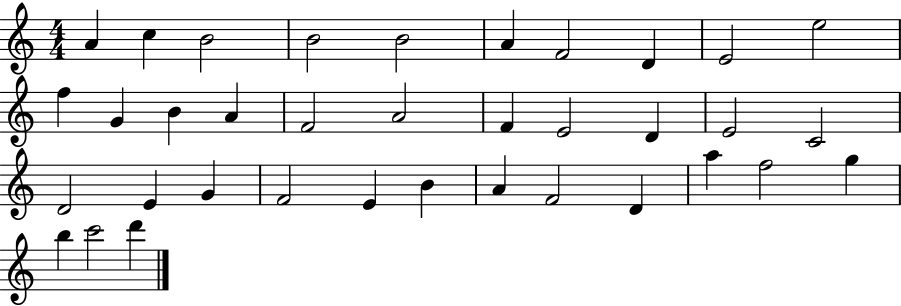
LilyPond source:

{
  \clef treble
  \numericTimeSignature
  \time 4/4
  \key c \major
  a'4 c''4 b'2 | b'2 b'2 | a'4 f'2 d'4 | e'2 e''2 | \break f''4 g'4 b'4 a'4 | f'2 a'2 | f'4 e'2 d'4 | e'2 c'2 | \break d'2 e'4 g'4 | f'2 e'4 b'4 | a'4 f'2 d'4 | a''4 f''2 g''4 | \break b''4 c'''2 d'''4 | \bar "|."
}